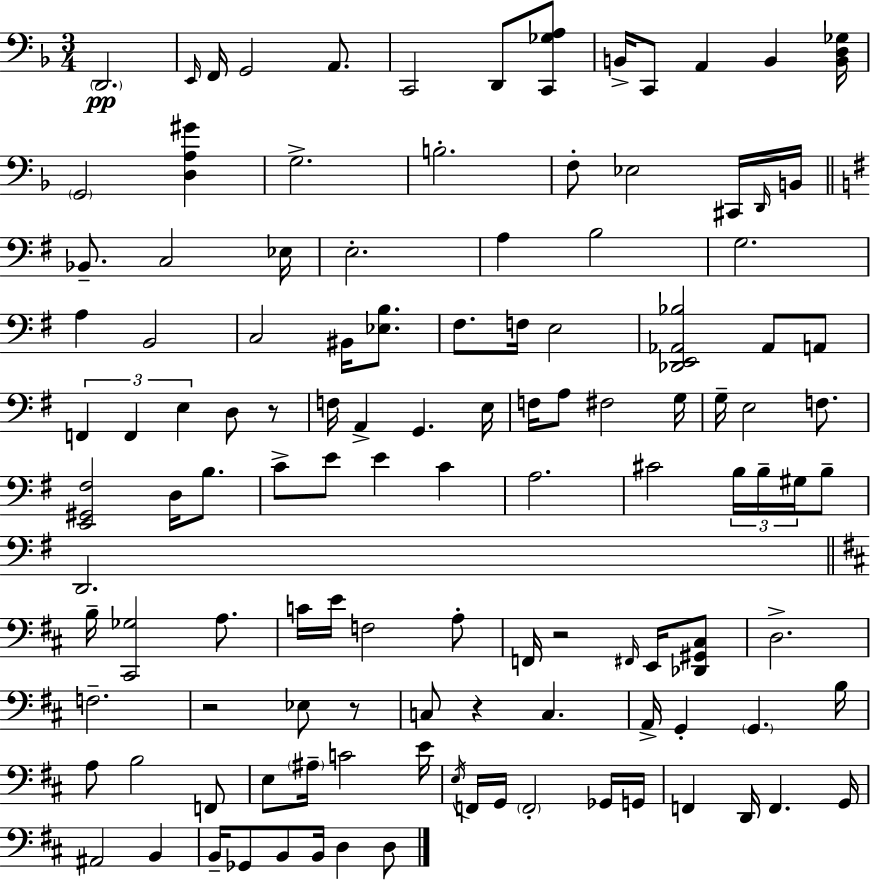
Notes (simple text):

D2/h. {E2/s} F2/s G2/h A2/e. C2/h D2/e [C2,Gb3,A3]/e B2/s C2/e A2/q B2/q [B2,D3,Gb3]/s G2/h [D3,A3,G#4]/q G3/h. B3/h. F3/e Eb3/h C#2/s {D2/s} B2/s Bb2/e. C3/h Eb3/s E3/h. A3/q B3/h G3/h. A3/q B2/h C3/h B#2/s [Eb3,B3]/e. F#3/e. F3/s E3/h [Db2,E2,Ab2,Bb3]/h Ab2/e A2/e 3(F2/q F2/q E3/q) D3/e R/e F3/s A2/q G2/q. E3/s F3/s A3/e F#3/h G3/s G3/s E3/h F3/e. [E2,G#2,F#3]/h D3/s B3/e. C4/e E4/e E4/q C4/q A3/h. C#4/h 3(B3/s B3/s G#3/s) B3/e D2/h. B3/s [C#2,Gb3]/h A3/e. C4/s E4/s F3/h A3/e F2/s R/h {F#2/s} E2/s [Db2,G#2,C#3]/e D3/h. F3/h. R/h Eb3/e R/e C3/e R/q C3/q. A2/s G2/q G2/q. B3/s A3/e B3/h F2/e E3/e A#3/s C4/h E4/s {E3/s} F2/s G2/s F2/h Gb2/s G2/s F2/q D2/s F2/q. G2/s A#2/h B2/q B2/s Gb2/e B2/e B2/s D3/q D3/e